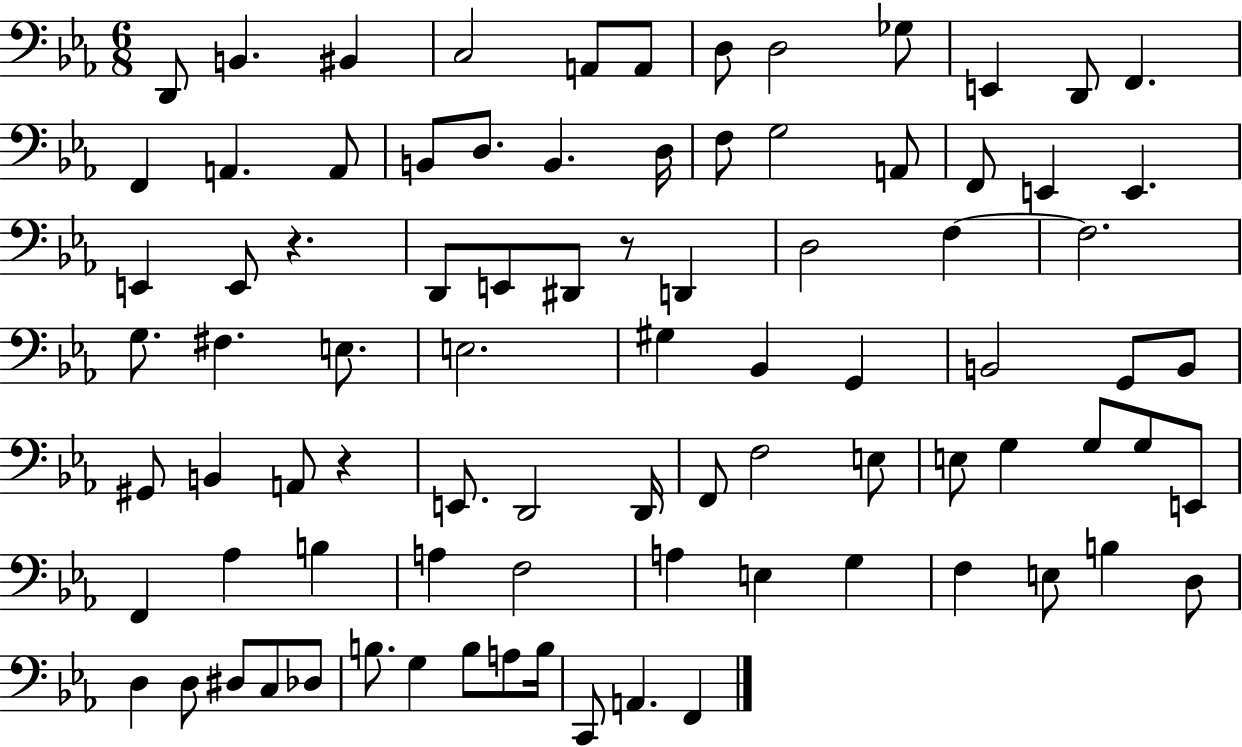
D2/e B2/q. B#2/q C3/h A2/e A2/e D3/e D3/h Gb3/e E2/q D2/e F2/q. F2/q A2/q. A2/e B2/e D3/e. B2/q. D3/s F3/e G3/h A2/e F2/e E2/q E2/q. E2/q E2/e R/q. D2/e E2/e D#2/e R/e D2/q D3/h F3/q F3/h. G3/e. F#3/q. E3/e. E3/h. G#3/q Bb2/q G2/q B2/h G2/e B2/e G#2/e B2/q A2/e R/q E2/e. D2/h D2/s F2/e F3/h E3/e E3/e G3/q G3/e G3/e E2/e F2/q Ab3/q B3/q A3/q F3/h A3/q E3/q G3/q F3/q E3/e B3/q D3/e D3/q D3/e D#3/e C3/e Db3/e B3/e. G3/q B3/e A3/e B3/s C2/e A2/q. F2/q